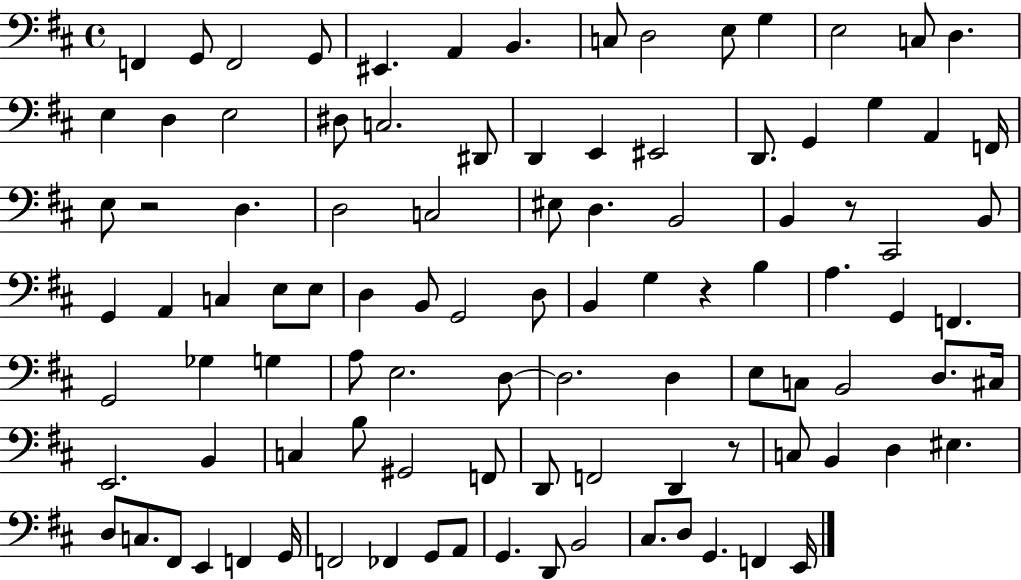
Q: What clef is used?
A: bass